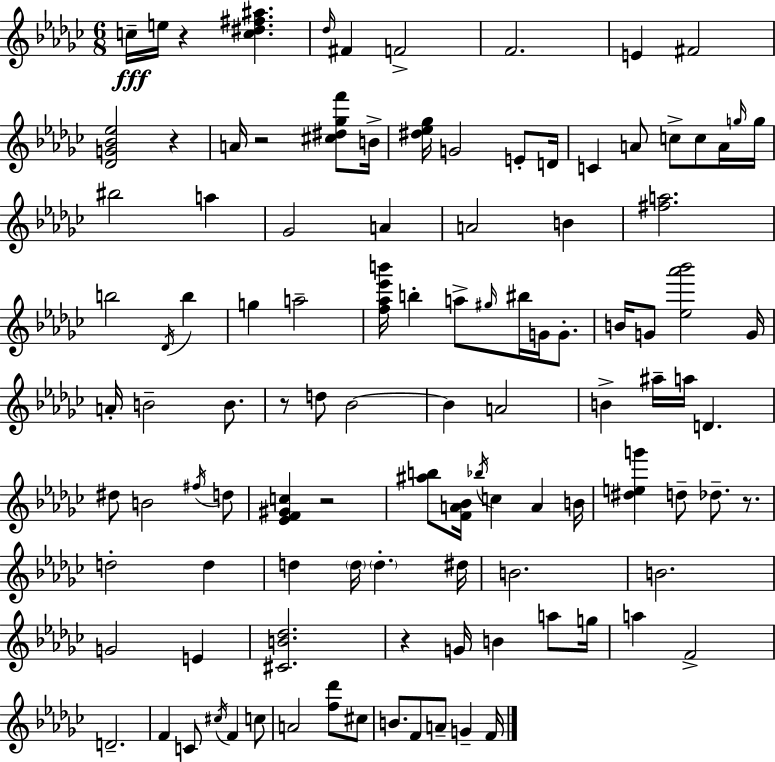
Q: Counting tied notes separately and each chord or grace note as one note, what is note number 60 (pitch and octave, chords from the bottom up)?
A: B4